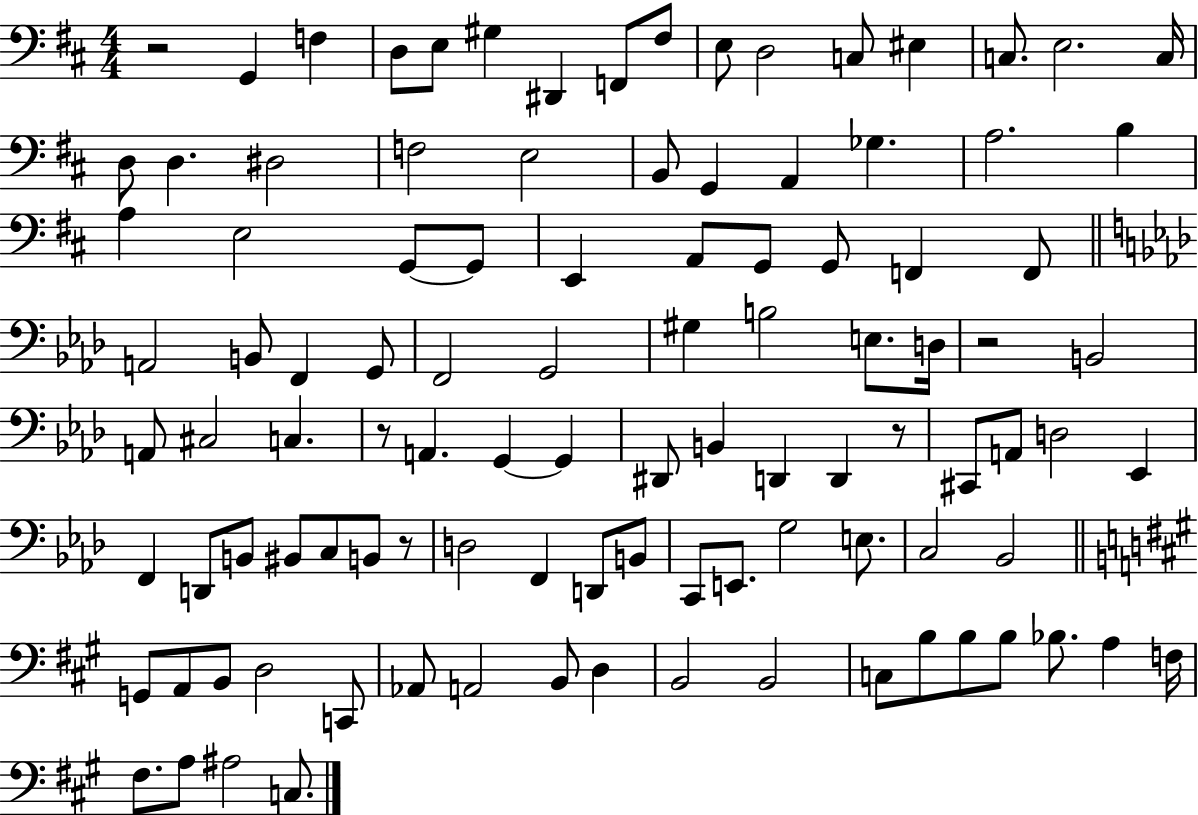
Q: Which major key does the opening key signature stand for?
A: D major